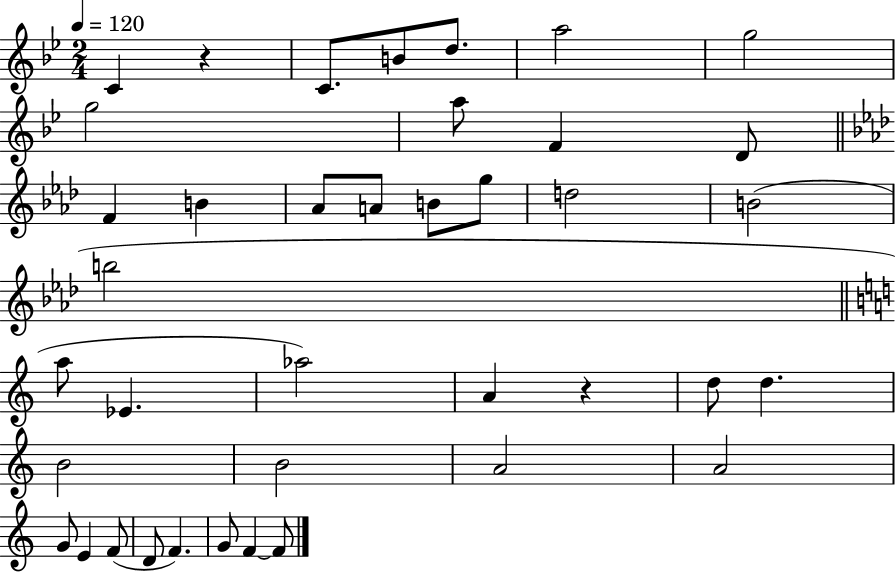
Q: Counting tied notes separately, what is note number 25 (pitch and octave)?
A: D5